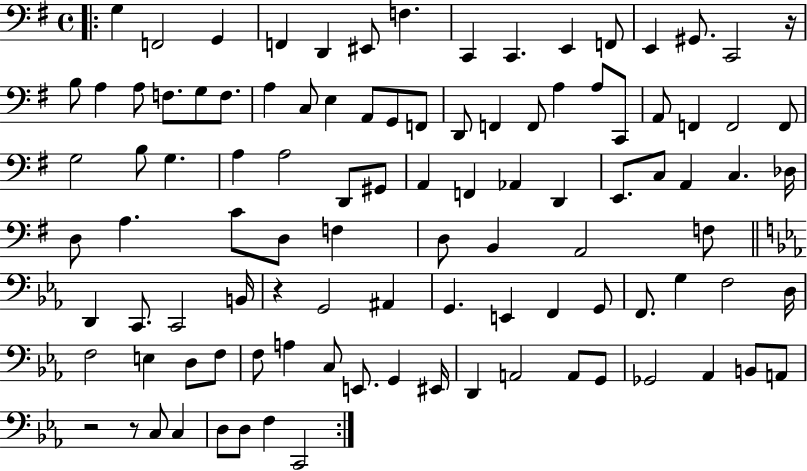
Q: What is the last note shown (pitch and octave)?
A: C2